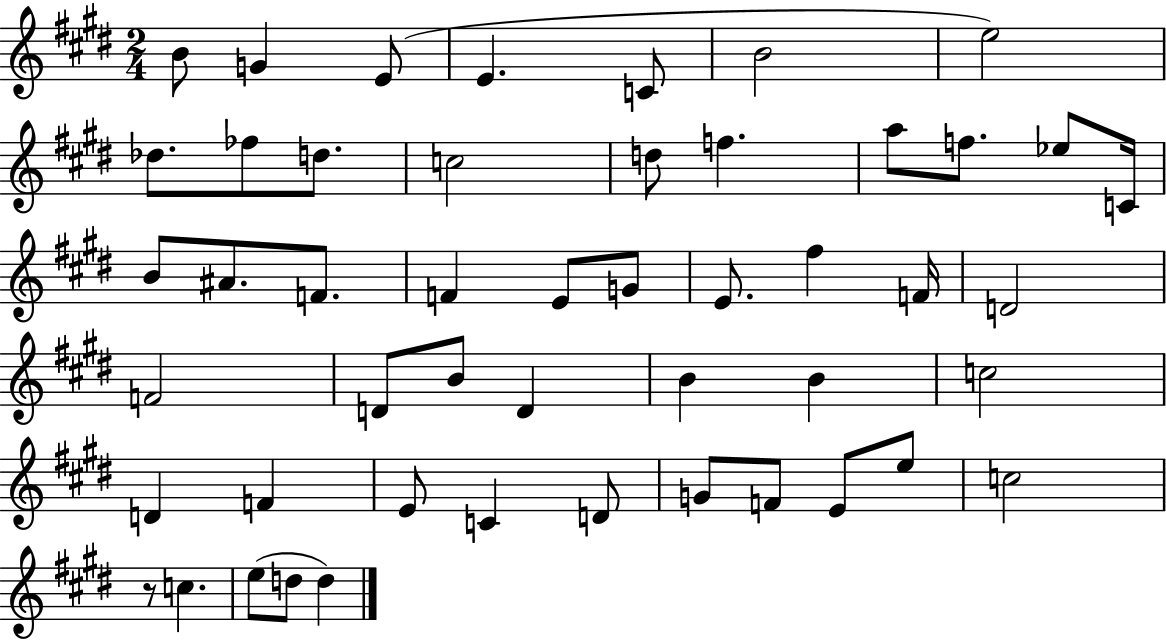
{
  \clef treble
  \numericTimeSignature
  \time 2/4
  \key e \major
  b'8 g'4 e'8( | e'4. c'8 | b'2 | e''2) | \break des''8. fes''8 d''8. | c''2 | d''8 f''4. | a''8 f''8. ees''8 c'16 | \break b'8 ais'8. f'8. | f'4 e'8 g'8 | e'8. fis''4 f'16 | d'2 | \break f'2 | d'8 b'8 d'4 | b'4 b'4 | c''2 | \break d'4 f'4 | e'8 c'4 d'8 | g'8 f'8 e'8 e''8 | c''2 | \break r8 c''4. | e''8( d''8 d''4) | \bar "|."
}